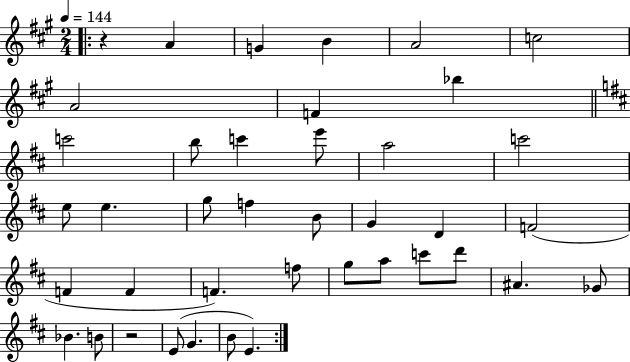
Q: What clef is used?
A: treble